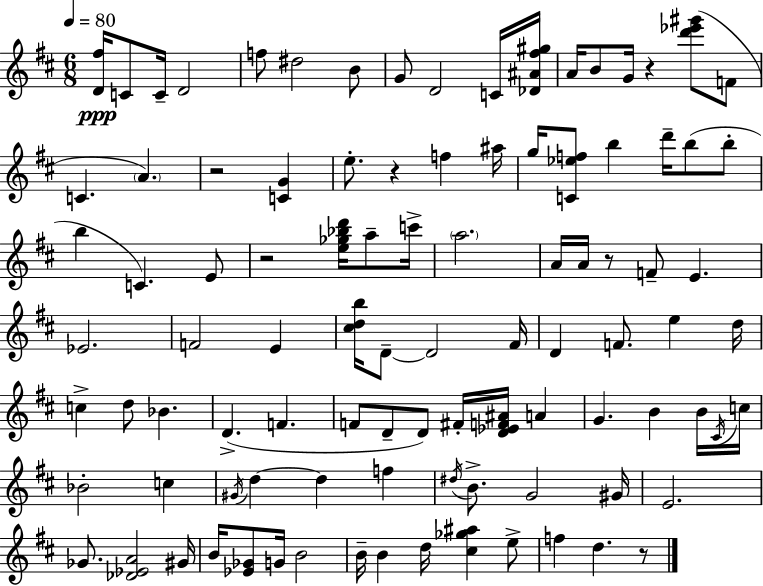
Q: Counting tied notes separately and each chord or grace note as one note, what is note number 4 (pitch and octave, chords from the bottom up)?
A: D4